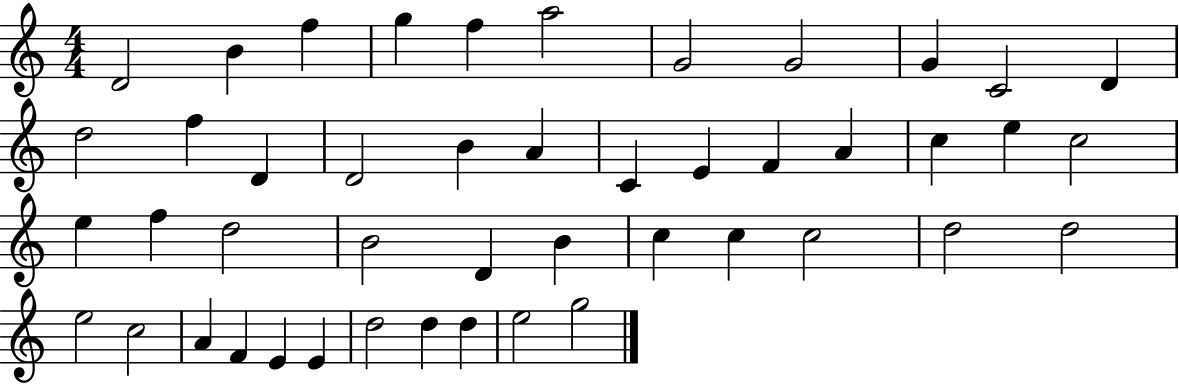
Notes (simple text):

D4/h B4/q F5/q G5/q F5/q A5/h G4/h G4/h G4/q C4/h D4/q D5/h F5/q D4/q D4/h B4/q A4/q C4/q E4/q F4/q A4/q C5/q E5/q C5/h E5/q F5/q D5/h B4/h D4/q B4/q C5/q C5/q C5/h D5/h D5/h E5/h C5/h A4/q F4/q E4/q E4/q D5/h D5/q D5/q E5/h G5/h